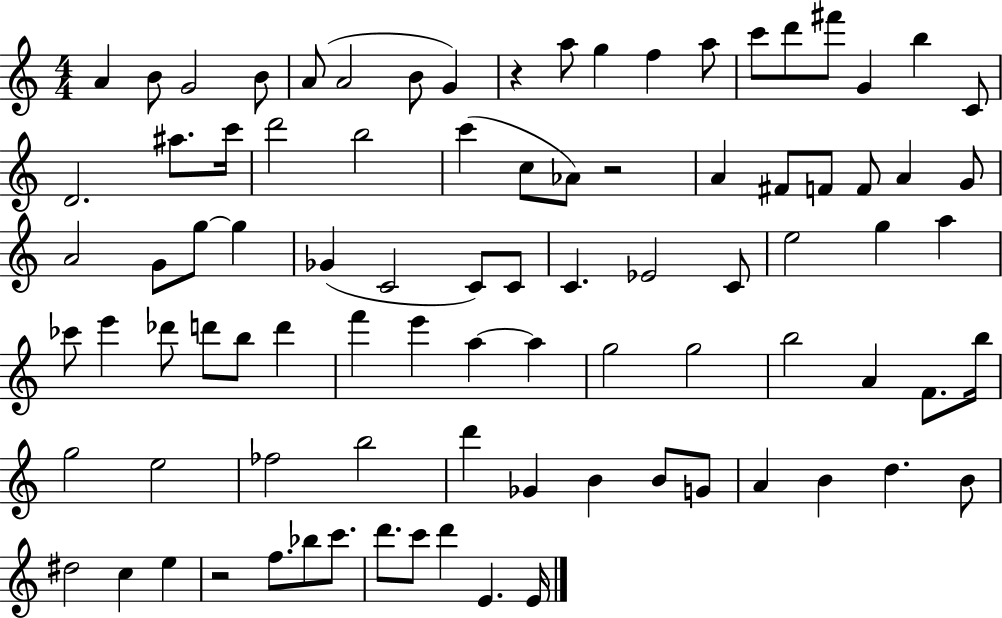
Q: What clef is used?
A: treble